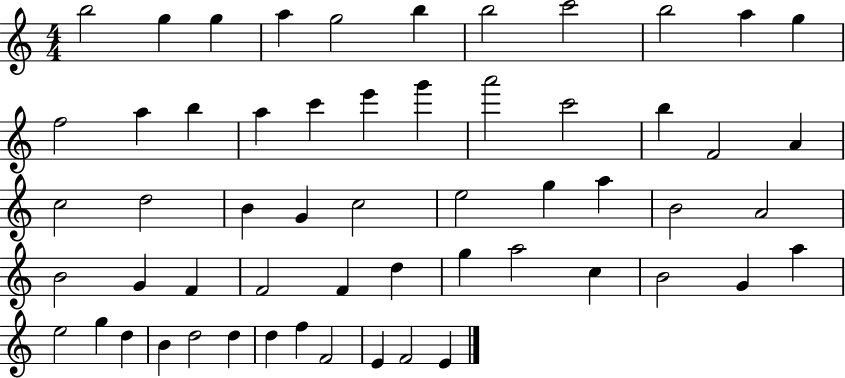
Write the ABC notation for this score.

X:1
T:
M:4/4
L:1/8
K:C
b4 g2 g2 | a2 g4 b2 | b4 c'4 | b4 a2 g2 |
f4 a2 b2 | a2 c'2 e'2 g'2 | a'4 c'4 | b2 F4 A2 |
c4 d4 | B2 G2 c4 | e4 g2 a2 | B4 A4 |
B4 G2 F2 | F4 F2 d2 | g2 a4 c2 | B4 G2 a2 |
e4 g2 d2 | B2 d4 d2 | d2 f2 F4 | E2 F4 E2 |]